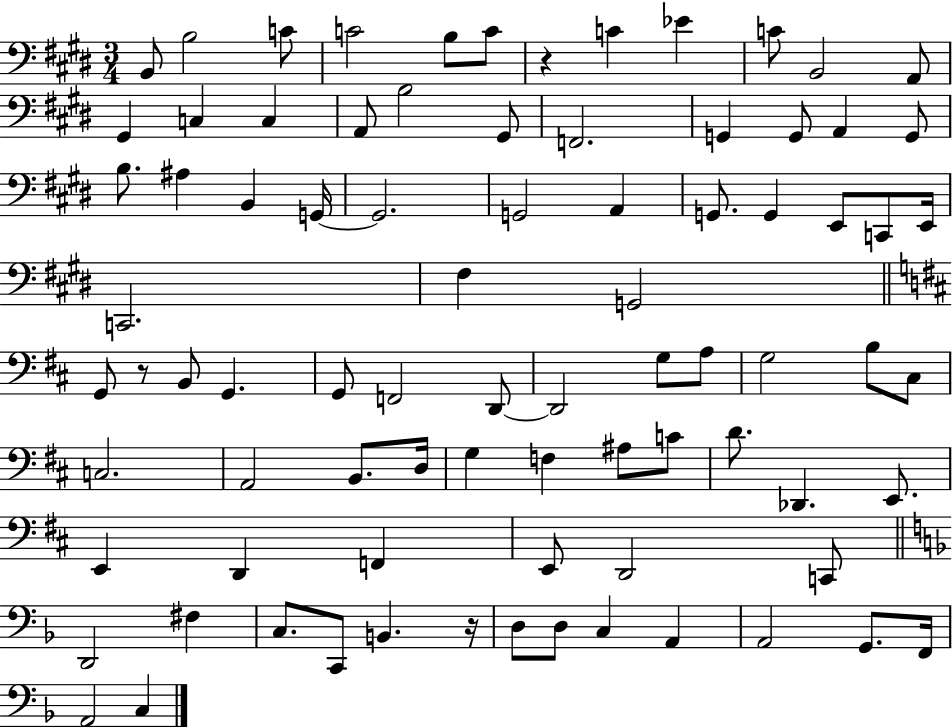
X:1
T:
M:3/4
L:1/8
K:E clef=bass
B,, B,4 =C | =C4 B, =C | z2 =C2 _E2 | =C B,,4 A,, |
G,,2 =C,2 =C,2 | A,, B,4 G,, | =F,,6 | =G,,2 =G,, A,,2 =G,, |
B,3/2 ^A,2 B,,2 =G,,/2- | =G,,6 | =G,,4 A,,2 | =G,,3/2 =G,,2 E,, =C,, E,,/2 |
=C,,6 | F,2 =G,,4 ||
K:Bm clef=bass
G,, z B,, G,,3 | G,, =F,,4 D,,- | D,,4 G, A, | G,4 B, C, |
=C,6 | A,,4 B,,3/2 D,/2 | G,2 =F,2 ^A, =C | D3/2 _D,,3 E,,3/2 |
E,,2 D,,2 =F,,2 | E,, D,,4 =C,, ||
K:Dm clef=bass
D,,4 ^F,2 | C,3/2 C,, =B,,3 z/2 | D, D, C,2 A,,2 | A,,4 G,,3/2 F,,/2 |
A,,4 C,2 |]